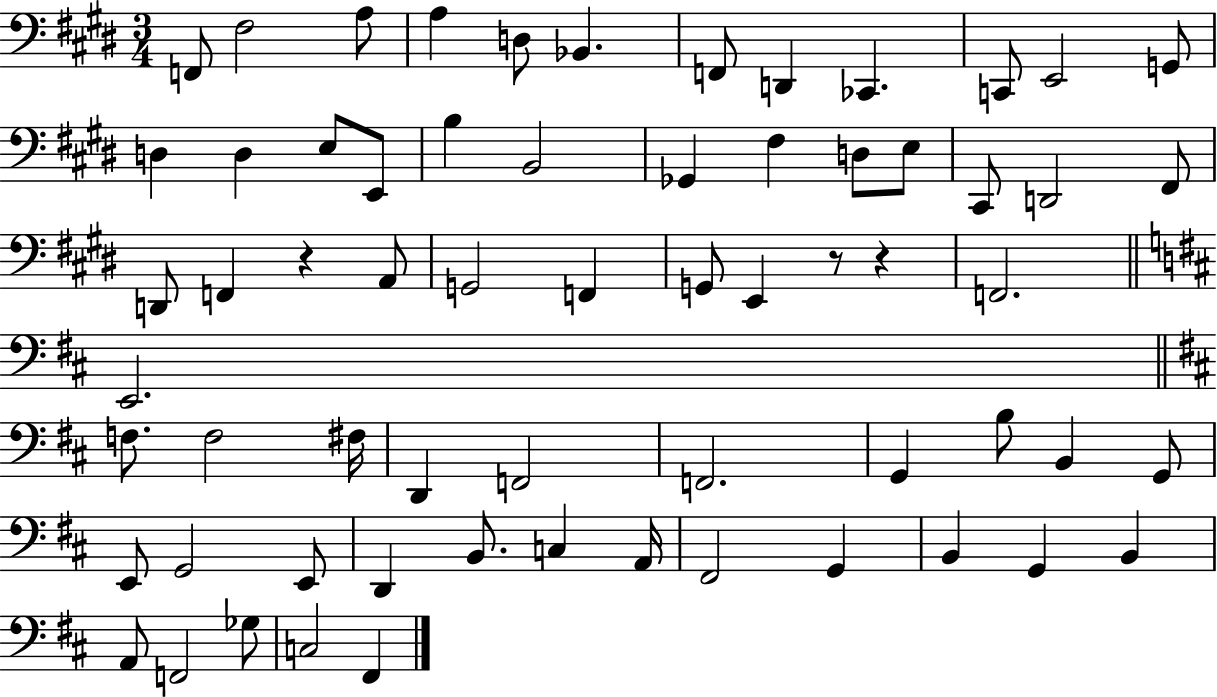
{
  \clef bass
  \numericTimeSignature
  \time 3/4
  \key e \major
  f,8 fis2 a8 | a4 d8 bes,4. | f,8 d,4 ces,4. | c,8 e,2 g,8 | \break d4 d4 e8 e,8 | b4 b,2 | ges,4 fis4 d8 e8 | cis,8 d,2 fis,8 | \break d,8 f,4 r4 a,8 | g,2 f,4 | g,8 e,4 r8 r4 | f,2. | \break \bar "||" \break \key d \major e,2. | \bar "||" \break \key b \minor f8. f2 fis16 | d,4 f,2 | f,2. | g,4 b8 b,4 g,8 | \break e,8 g,2 e,8 | d,4 b,8. c4 a,16 | fis,2 g,4 | b,4 g,4 b,4 | \break a,8 f,2 ges8 | c2 fis,4 | \bar "|."
}